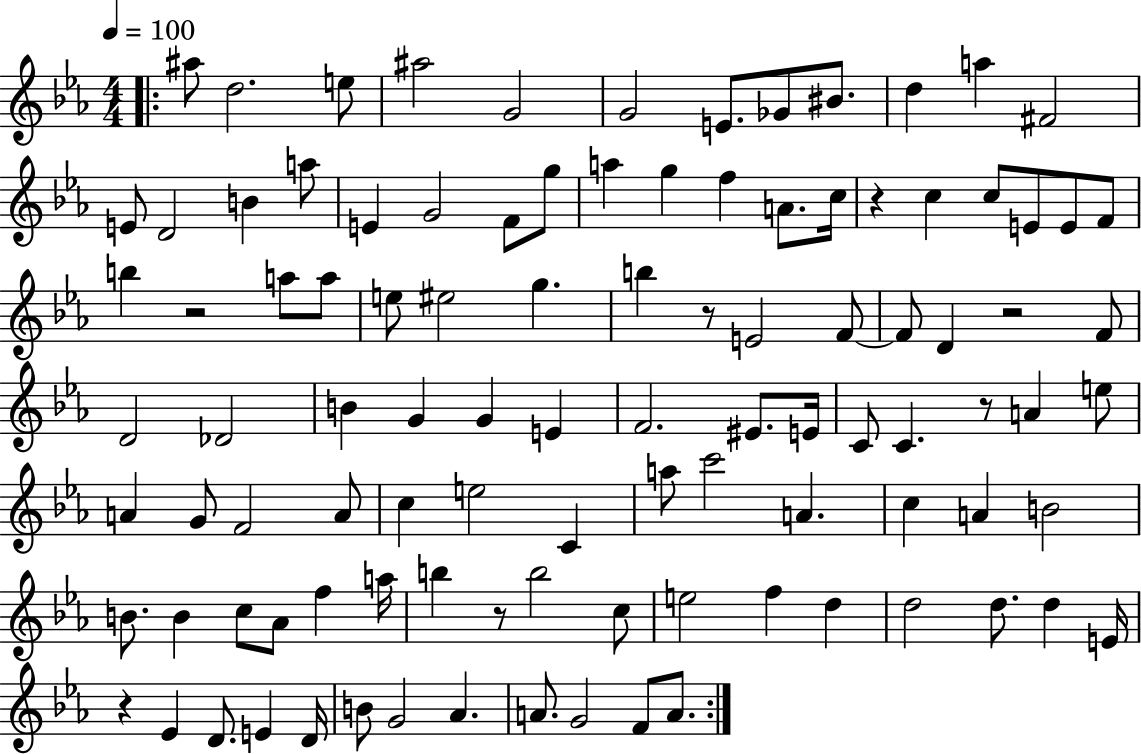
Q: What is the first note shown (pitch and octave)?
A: A#5